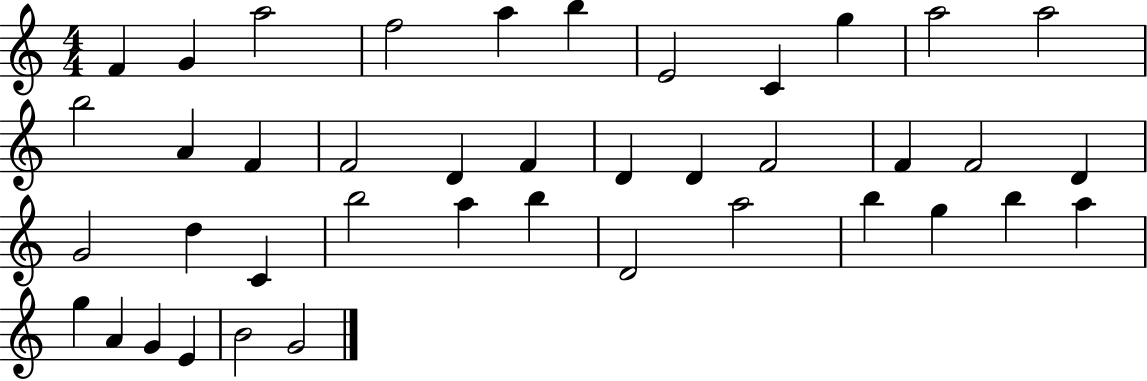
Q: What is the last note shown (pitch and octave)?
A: G4